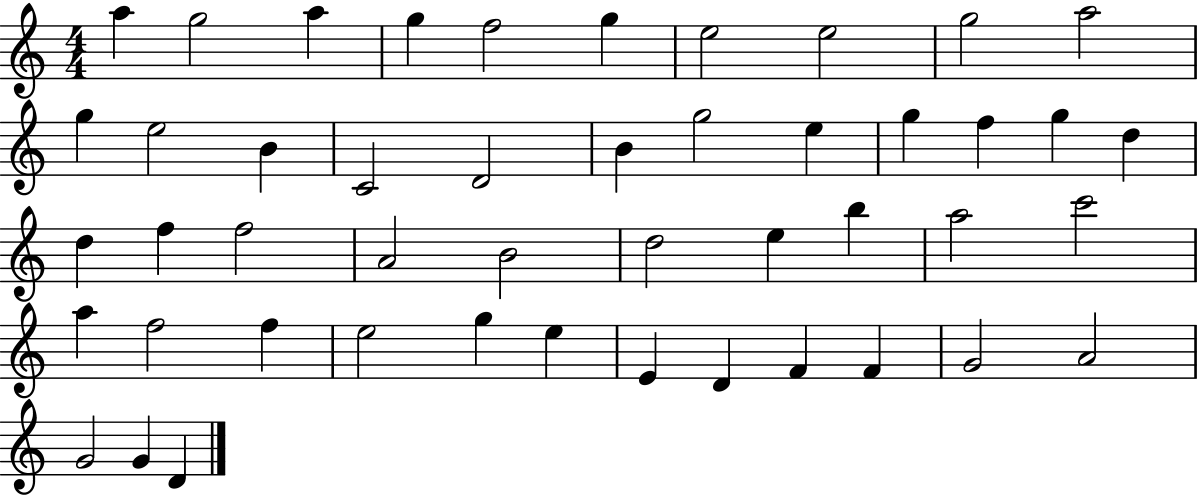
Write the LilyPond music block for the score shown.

{
  \clef treble
  \numericTimeSignature
  \time 4/4
  \key c \major
  a''4 g''2 a''4 | g''4 f''2 g''4 | e''2 e''2 | g''2 a''2 | \break g''4 e''2 b'4 | c'2 d'2 | b'4 g''2 e''4 | g''4 f''4 g''4 d''4 | \break d''4 f''4 f''2 | a'2 b'2 | d''2 e''4 b''4 | a''2 c'''2 | \break a''4 f''2 f''4 | e''2 g''4 e''4 | e'4 d'4 f'4 f'4 | g'2 a'2 | \break g'2 g'4 d'4 | \bar "|."
}